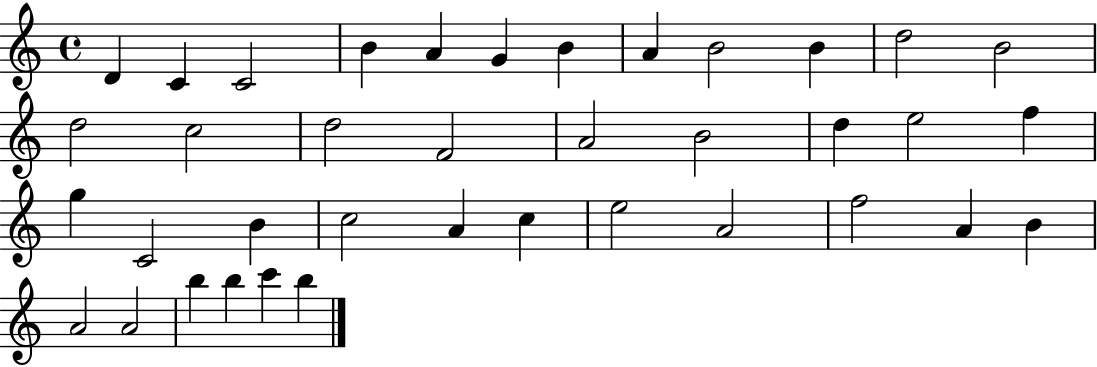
D4/q C4/q C4/h B4/q A4/q G4/q B4/q A4/q B4/h B4/q D5/h B4/h D5/h C5/h D5/h F4/h A4/h B4/h D5/q E5/h F5/q G5/q C4/h B4/q C5/h A4/q C5/q E5/h A4/h F5/h A4/q B4/q A4/h A4/h B5/q B5/q C6/q B5/q